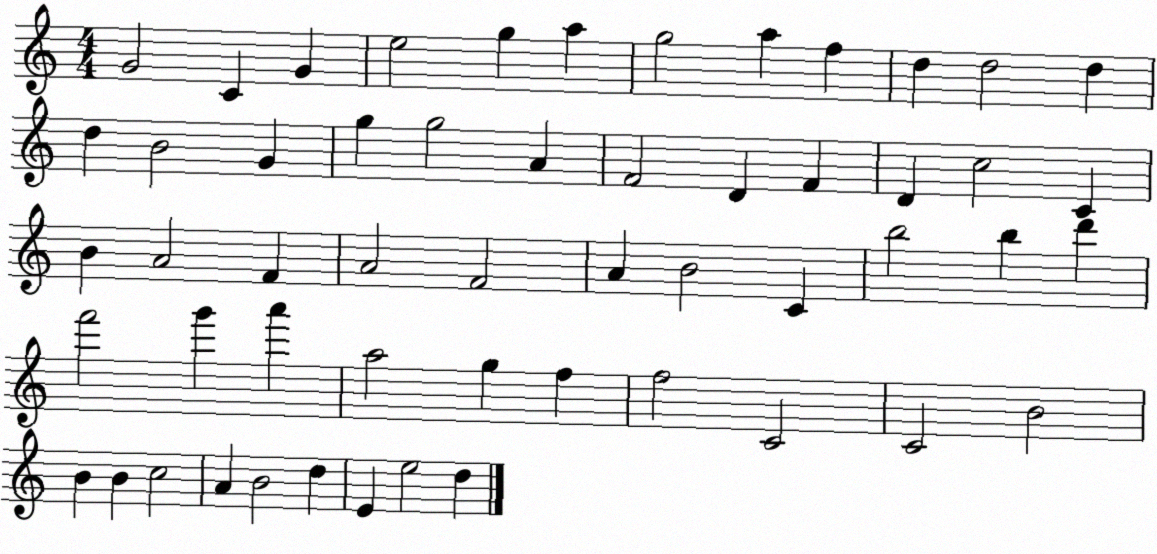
X:1
T:
M:4/4
L:1/8
K:C
G4 C2 G2 | e4 g2 a2 | g4 a2 f2 | d2 d4 d2 |
d2 B4 G2 | g2 g4 A2 | F4 D2 F2 | D2 c4 C2 |
B2 A4 F2 | A4 F4 | A2 B4 C2 | b4 b2 d'2 |
f'4 g'2 a'2 | a4 g2 f2 | f4 C4 | C4 B4 |
B2 B2 c4 | A2 B4 d2 | E2 e4 d2 |]